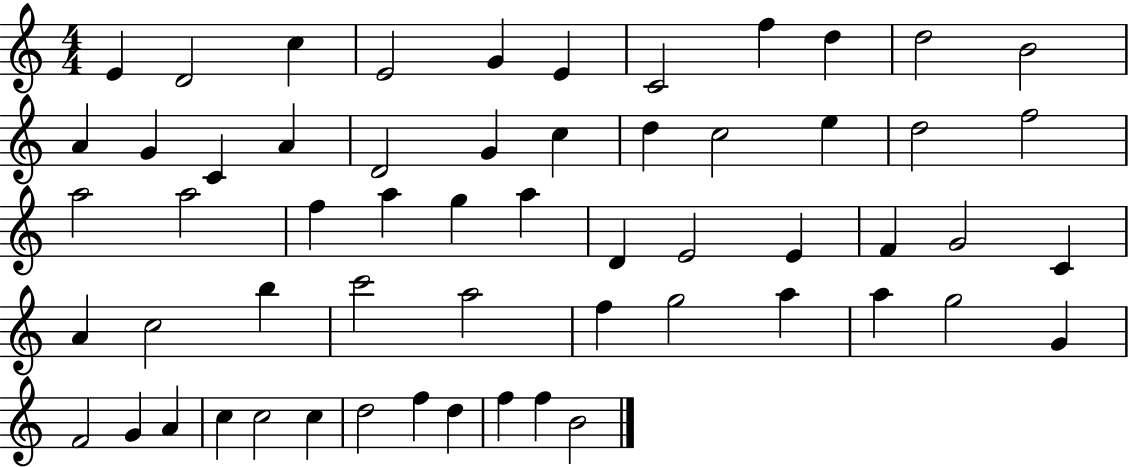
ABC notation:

X:1
T:
M:4/4
L:1/8
K:C
E2 D4 c2 | E4 G2 E2 | C4 f2 d2 | d4 B4 |
A2 G2 C2 A2 | D4 G2 c2 | d2 c4 e2 | d4 f4 |
a4 a4 | f2 a2 g2 a2 | D2 E4 E2 | F2 G4 C2 |
A2 c4 b2 | c'4 a4 | f2 g4 a2 | a2 g4 G2 |
F4 G2 A2 | c2 c4 c2 | d4 f2 d2 | f2 f2 B4 |]